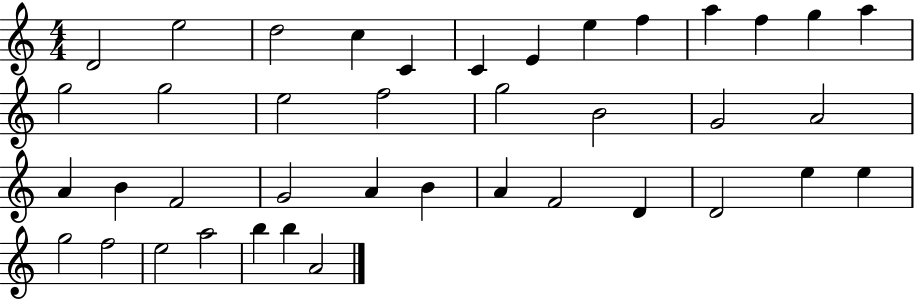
D4/h E5/h D5/h C5/q C4/q C4/q E4/q E5/q F5/q A5/q F5/q G5/q A5/q G5/h G5/h E5/h F5/h G5/h B4/h G4/h A4/h A4/q B4/q F4/h G4/h A4/q B4/q A4/q F4/h D4/q D4/h E5/q E5/q G5/h F5/h E5/h A5/h B5/q B5/q A4/h